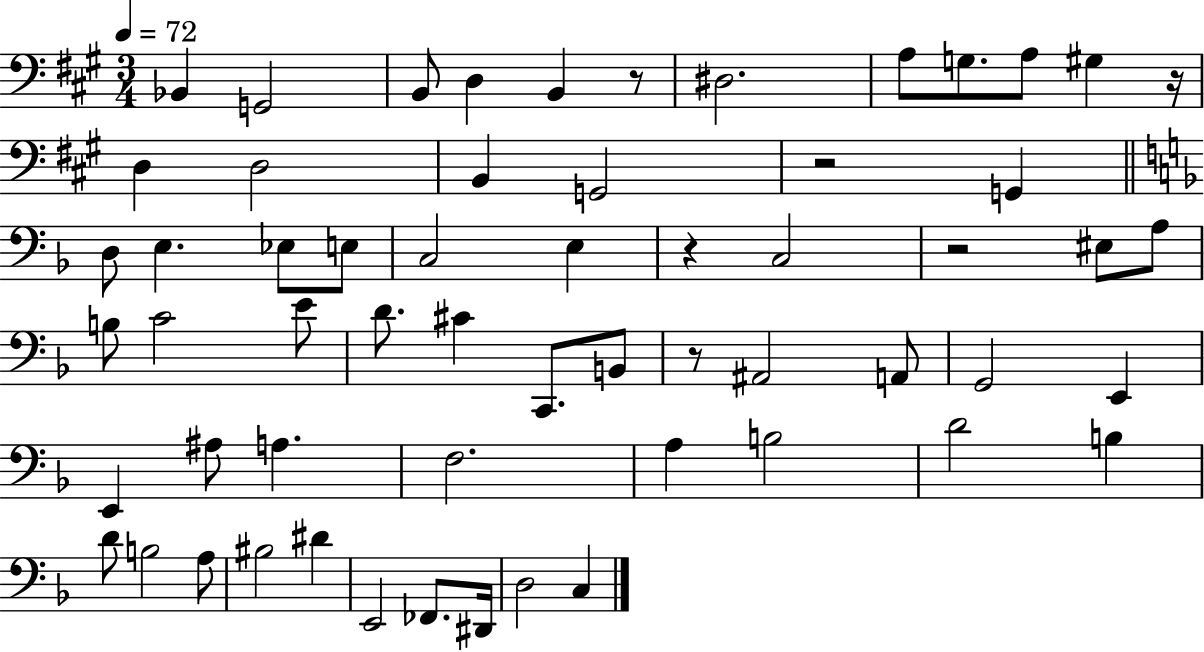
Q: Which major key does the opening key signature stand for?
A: A major